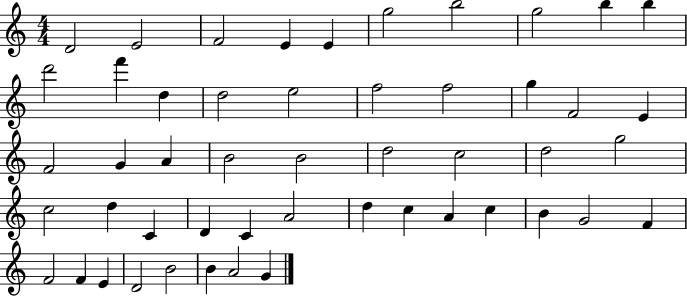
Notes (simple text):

D4/h E4/h F4/h E4/q E4/q G5/h B5/h G5/h B5/q B5/q D6/h F6/q D5/q D5/h E5/h F5/h F5/h G5/q F4/h E4/q F4/h G4/q A4/q B4/h B4/h D5/h C5/h D5/h G5/h C5/h D5/q C4/q D4/q C4/q A4/h D5/q C5/q A4/q C5/q B4/q G4/h F4/q F4/h F4/q E4/q D4/h B4/h B4/q A4/h G4/q